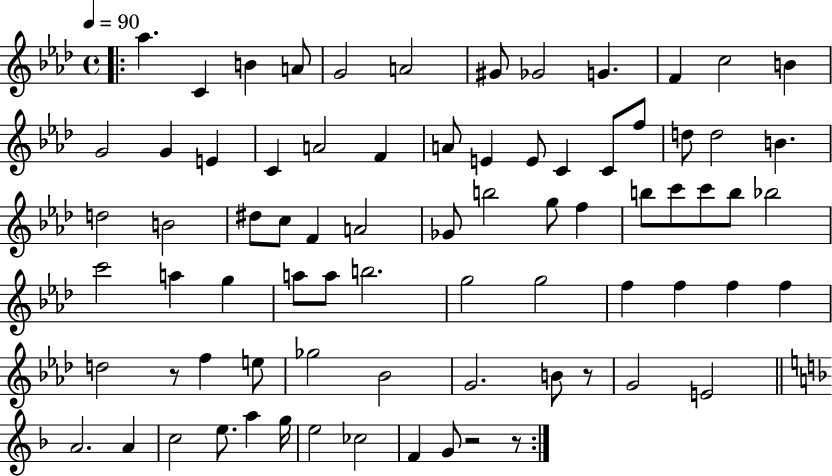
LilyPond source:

{
  \clef treble
  \time 4/4
  \defaultTimeSignature
  \key aes \major
  \tempo 4 = 90
  \repeat volta 2 { \bar ".|:" aes''4. c'4 b'4 a'8 | g'2 a'2 | gis'8 ges'2 g'4. | f'4 c''2 b'4 | \break g'2 g'4 e'4 | c'4 a'2 f'4 | a'8 e'4 e'8 c'4 c'8 f''8 | d''8 d''2 b'4. | \break d''2 b'2 | dis''8 c''8 f'4 a'2 | ges'8 b''2 g''8 f''4 | b''8 c'''8 c'''8 b''8 bes''2 | \break c'''2 a''4 g''4 | a''8 a''8 b''2. | g''2 g''2 | f''4 f''4 f''4 f''4 | \break d''2 r8 f''4 e''8 | ges''2 bes'2 | g'2. b'8 r8 | g'2 e'2 | \break \bar "||" \break \key f \major a'2. a'4 | c''2 e''8. a''4 g''16 | e''2 ces''2 | f'4 g'8 r2 r8 | \break }
}